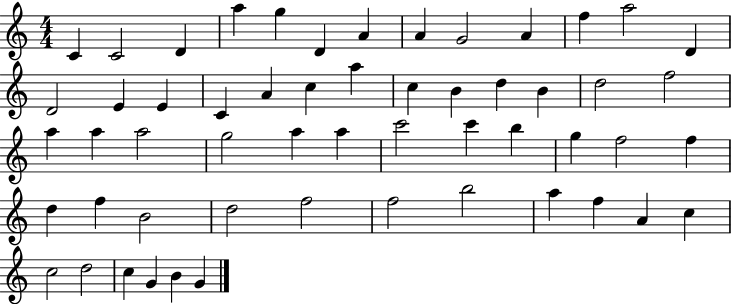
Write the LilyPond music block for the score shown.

{
  \clef treble
  \numericTimeSignature
  \time 4/4
  \key c \major
  c'4 c'2 d'4 | a''4 g''4 d'4 a'4 | a'4 g'2 a'4 | f''4 a''2 d'4 | \break d'2 e'4 e'4 | c'4 a'4 c''4 a''4 | c''4 b'4 d''4 b'4 | d''2 f''2 | \break a''4 a''4 a''2 | g''2 a''4 a''4 | c'''2 c'''4 b''4 | g''4 f''2 f''4 | \break d''4 f''4 b'2 | d''2 f''2 | f''2 b''2 | a''4 f''4 a'4 c''4 | \break c''2 d''2 | c''4 g'4 b'4 g'4 | \bar "|."
}